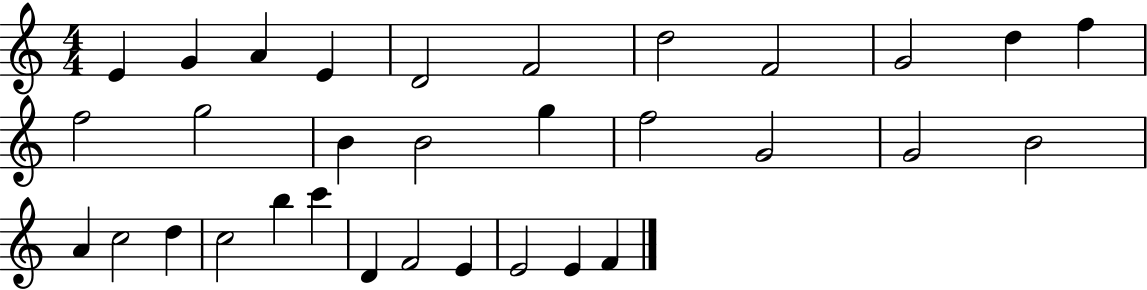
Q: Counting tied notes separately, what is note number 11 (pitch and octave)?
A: F5